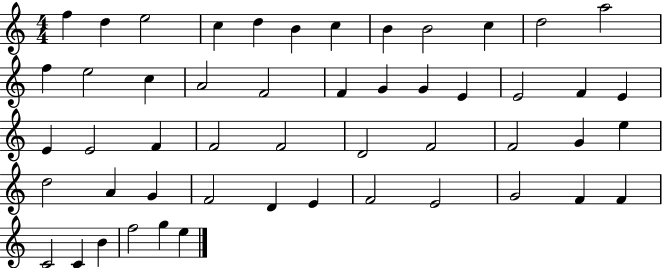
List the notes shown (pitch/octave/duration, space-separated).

F5/q D5/q E5/h C5/q D5/q B4/q C5/q B4/q B4/h C5/q D5/h A5/h F5/q E5/h C5/q A4/h F4/h F4/q G4/q G4/q E4/q E4/h F4/q E4/q E4/q E4/h F4/q F4/h F4/h D4/h F4/h F4/h G4/q E5/q D5/h A4/q G4/q F4/h D4/q E4/q F4/h E4/h G4/h F4/q F4/q C4/h C4/q B4/q F5/h G5/q E5/q